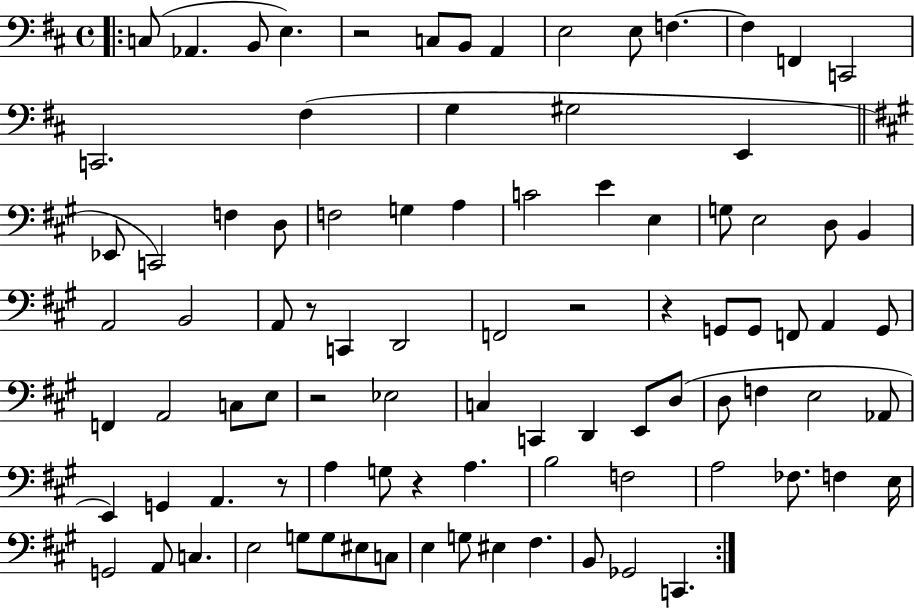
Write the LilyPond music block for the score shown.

{
  \clef bass
  \time 4/4
  \defaultTimeSignature
  \key d \major
  \repeat volta 2 { \bar ".|:" c8( aes,4. b,8 e4.) | r2 c8 b,8 a,4 | e2 e8 f4.~ | f4 f,4 c,2 | \break c,2. fis4( | g4 gis2 e,4 | \bar "||" \break \key a \major ees,8 c,2) f4 d8 | f2 g4 a4 | c'2 e'4 e4 | g8 e2 d8 b,4 | \break a,2 b,2 | a,8 r8 c,4 d,2 | f,2 r2 | r4 g,8 g,8 f,8 a,4 g,8 | \break f,4 a,2 c8 e8 | r2 ees2 | c4 c,4 d,4 e,8 d8( | d8 f4 e2 aes,8 | \break e,4) g,4 a,4. r8 | a4 g8 r4 a4. | b2 f2 | a2 fes8. f4 e16 | \break g,2 a,8 c4. | e2 g8 g8 eis8 c8 | e4 g8 eis4 fis4. | b,8 ges,2 c,4. | \break }
}